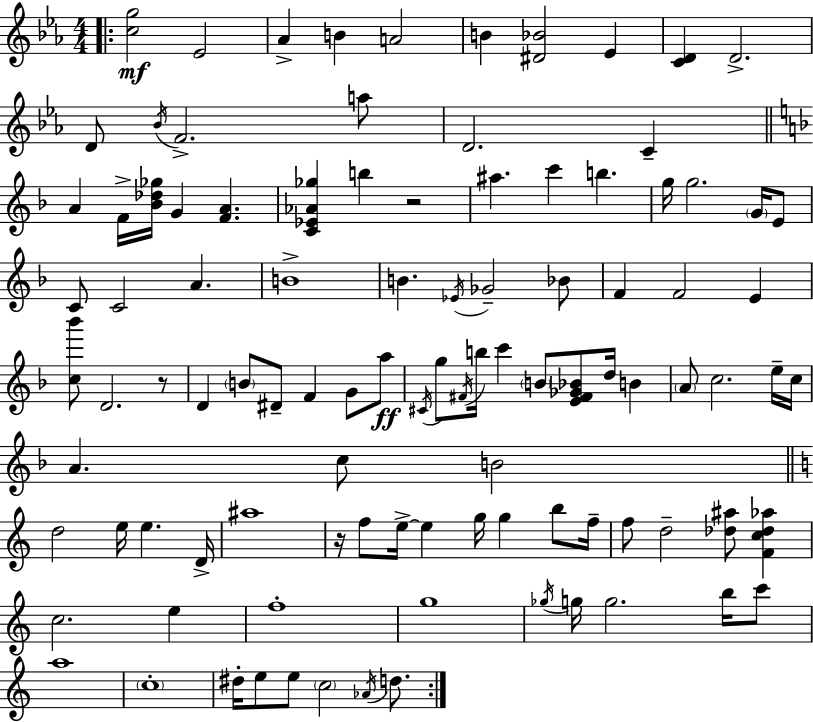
{
  \clef treble
  \numericTimeSignature
  \time 4/4
  \key c \minor
  \repeat volta 2 { \bar ".|:" <c'' g''>2\mf ees'2 | aes'4-> b'4 a'2 | b'4 <dis' bes'>2 ees'4 | <c' d'>4 d'2.-> | \break d'8 \acciaccatura { bes'16 } f'2.-> a''8 | d'2. c'4-- | \bar "||" \break \key d \minor a'4 f'16-> <bes' des'' ges''>16 g'4 <f' a'>4. | <c' ees' aes' ges''>4 b''4 r2 | ais''4. c'''4 b''4. | g''16 g''2. \parenthesize g'16 e'8 | \break c'8 c'2 a'4. | b'1-> | b'4. \acciaccatura { ees'16 } ges'2-- bes'8 | f'4 f'2 e'4 | \break <c'' bes'''>8 d'2. r8 | d'4 \parenthesize b'8 dis'8-- f'4 g'8 a''8\ff | \acciaccatura { cis'16 } g''8 \acciaccatura { fis'16 } b''16 c'''4 \parenthesize b'8 <e' fis' ges' bes'>8 d''16 b'4 | \parenthesize a'8 c''2. e''16-- c''16 | \break a'4. c''8 b'2 | \bar "||" \break \key c \major d''2 e''16 e''4. d'16-> | ais''1 | r16 f''8 e''16->~ e''4 g''16 g''4 b''8 f''16-- | f''8 d''2-- <des'' ais''>8 <f' c'' des'' aes''>4 | \break c''2. e''4 | f''1-. | g''1 | \acciaccatura { ges''16 } g''16 g''2. b''16 c'''8 | \break a''1 | \parenthesize c''1-. | dis''16-. e''8 e''8 \parenthesize c''2 \acciaccatura { aes'16 } d''8. | }
}